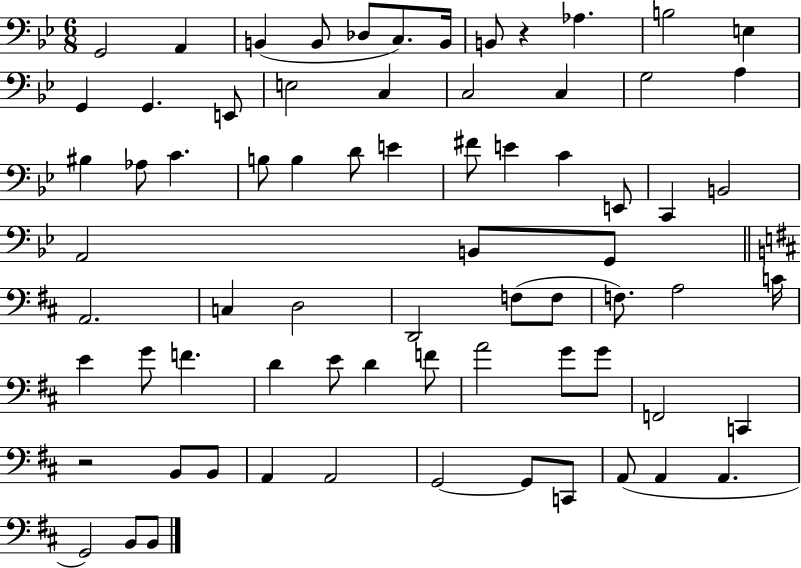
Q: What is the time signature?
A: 6/8